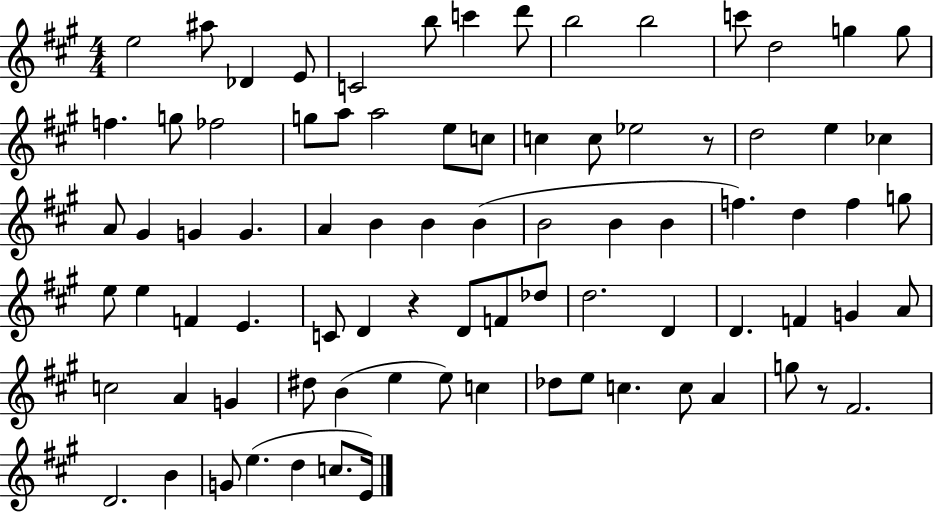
{
  \clef treble
  \numericTimeSignature
  \time 4/4
  \key a \major
  e''2 ais''8 des'4 e'8 | c'2 b''8 c'''4 d'''8 | b''2 b''2 | c'''8 d''2 g''4 g''8 | \break f''4. g''8 fes''2 | g''8 a''8 a''2 e''8 c''8 | c''4 c''8 ees''2 r8 | d''2 e''4 ces''4 | \break a'8 gis'4 g'4 g'4. | a'4 b'4 b'4 b'4( | b'2 b'4 b'4 | f''4.) d''4 f''4 g''8 | \break e''8 e''4 f'4 e'4. | c'8 d'4 r4 d'8 f'8 des''8 | d''2. d'4 | d'4. f'4 g'4 a'8 | \break c''2 a'4 g'4 | dis''8 b'4( e''4 e''8) c''4 | des''8 e''8 c''4. c''8 a'4 | g''8 r8 fis'2. | \break d'2. b'4 | g'8 e''4.( d''4 c''8. e'16) | \bar "|."
}